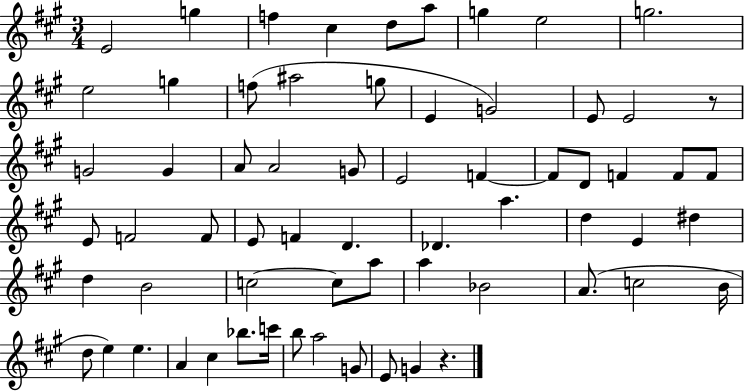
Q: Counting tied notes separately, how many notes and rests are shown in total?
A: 65